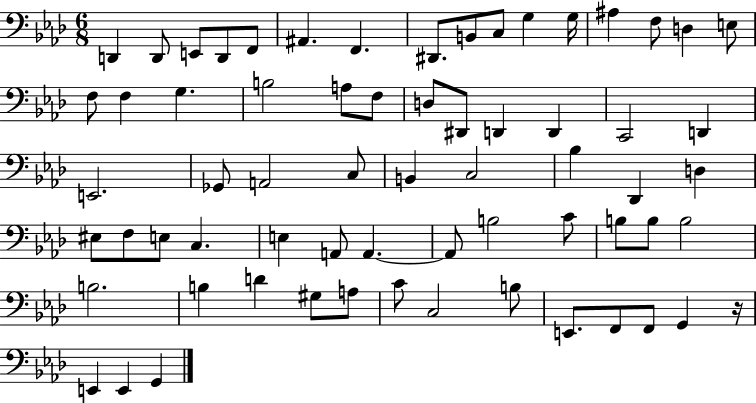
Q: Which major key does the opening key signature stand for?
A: Ab major